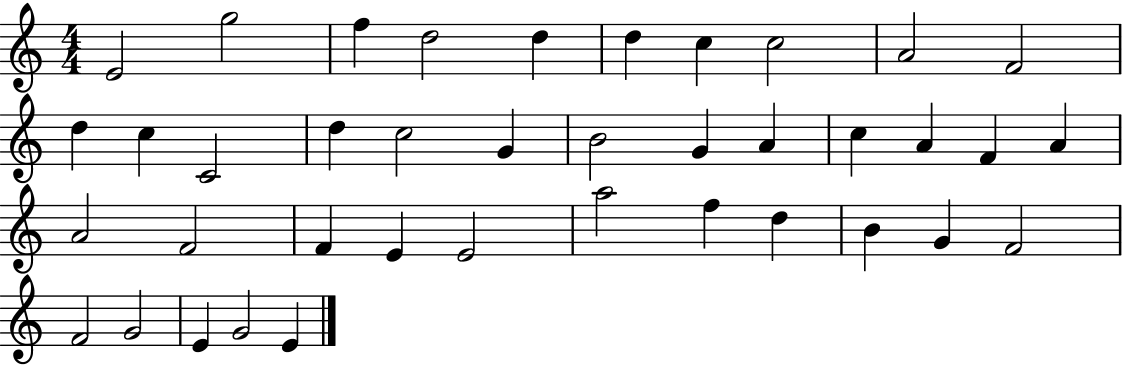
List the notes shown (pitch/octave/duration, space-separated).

E4/h G5/h F5/q D5/h D5/q D5/q C5/q C5/h A4/h F4/h D5/q C5/q C4/h D5/q C5/h G4/q B4/h G4/q A4/q C5/q A4/q F4/q A4/q A4/h F4/h F4/q E4/q E4/h A5/h F5/q D5/q B4/q G4/q F4/h F4/h G4/h E4/q G4/h E4/q